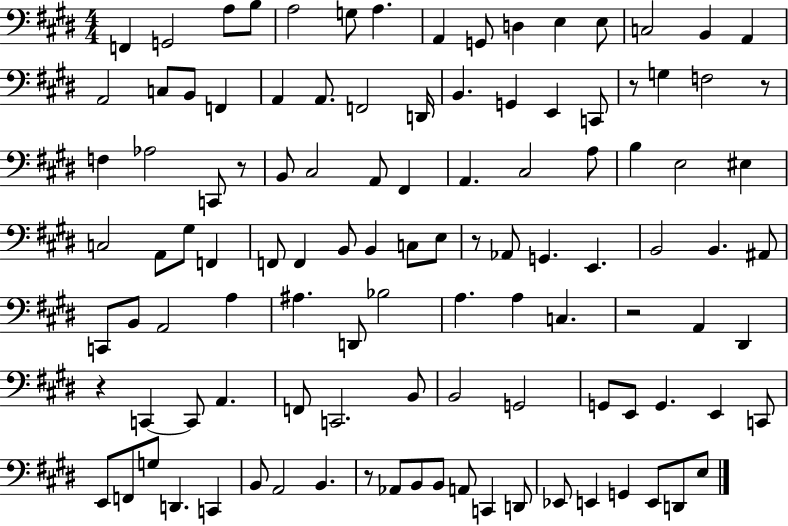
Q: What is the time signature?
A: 4/4